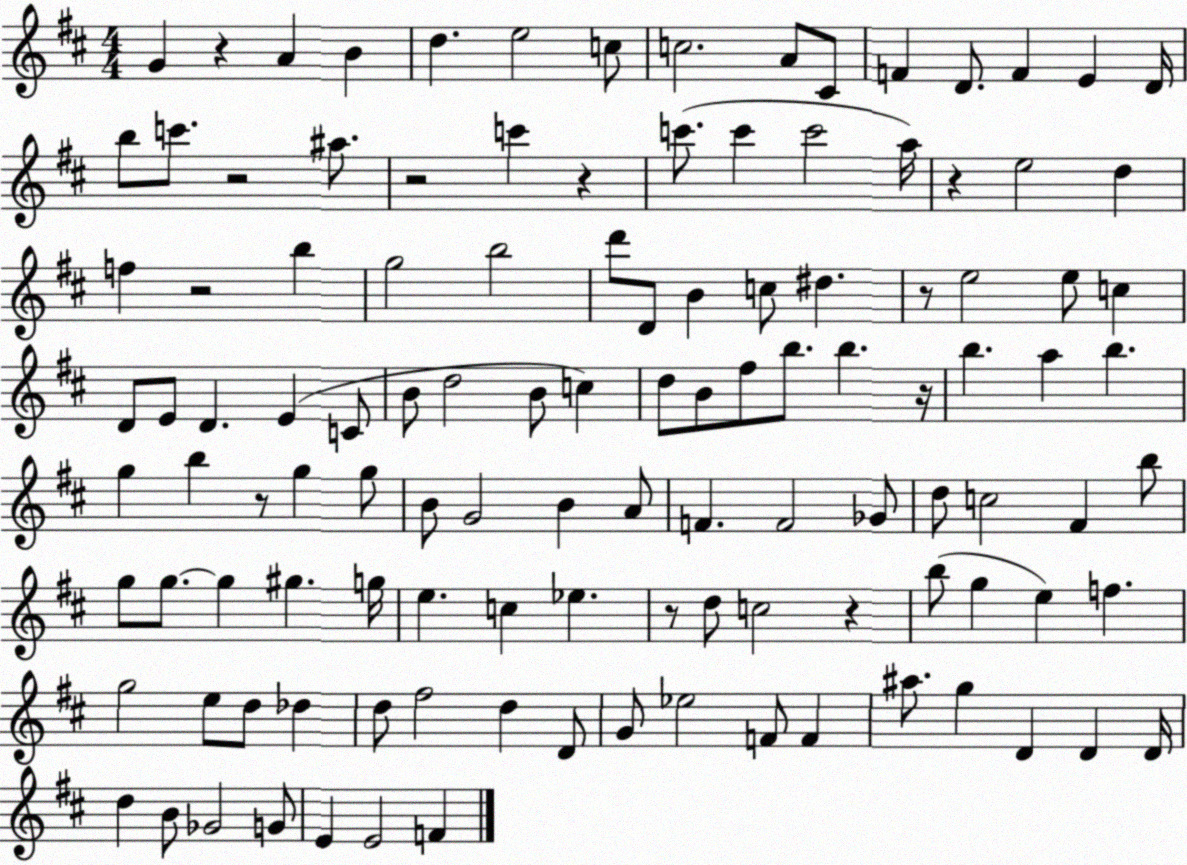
X:1
T:
M:4/4
L:1/8
K:D
G2 z2 A2 B2 | d3 e4 =c | =c6 A ^C | =F2 D3/2 =F2 E2 D/2 |
b =c'3/2 z4 ^a3/2 | z4 =c'2 z2 | (=c'3/2 =c'2 =c'4 a/2) | z2 e4 d2 |
=f2 z4 b2 | g4 b4 | d' D B2 =c ^d3 | z e4 e =c2 |
D E D3 (E2 =C | B d4 B =c2) | d B f b3/2 b3 z/2 | b3 a2 b3 |
g2 b2 z g2 g | B G4 B2 A | =F3 =F4 _G | d =c4 F2 b |
g g3/2- g2 ^g3 =g/2 | e3 =c2 _e3 | z d =c4 z2 | (b g2 e2) =f3 |
g4 e d _d2 | d f4 d2 D | G _e4 =F =F2 | ^a3/2 g2 D2 D2 D/2 |
d2 B _G4 =G | E2 E4 =F2 |]